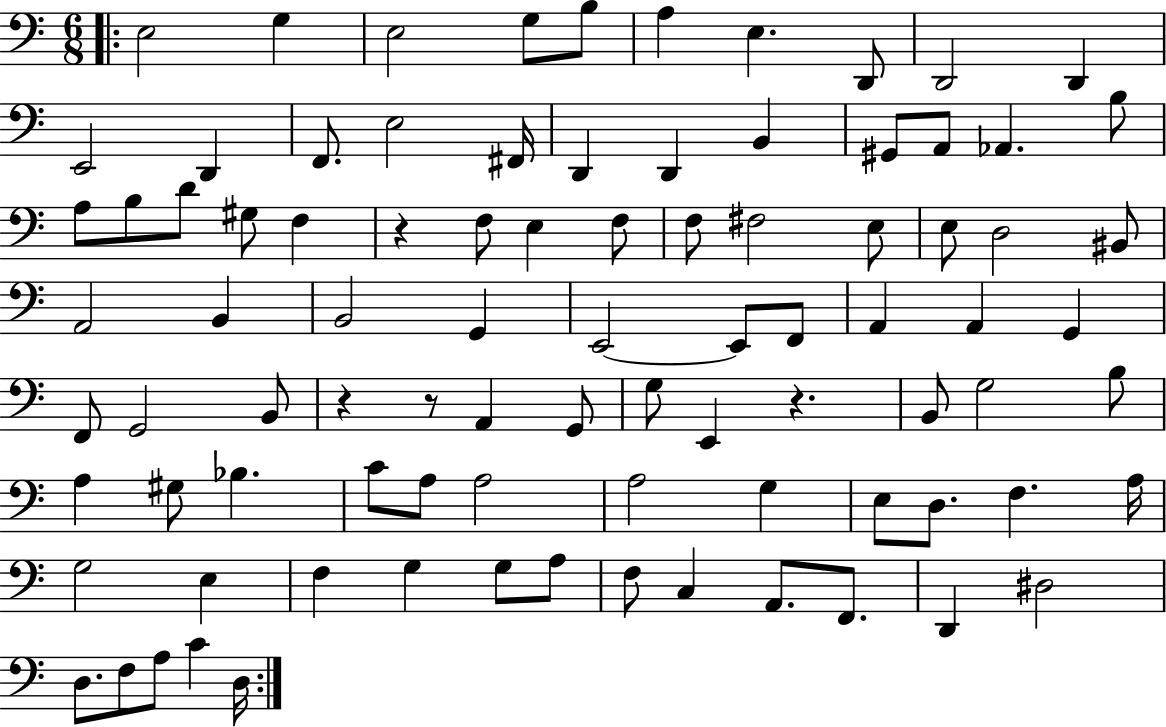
{
  \clef bass
  \numericTimeSignature
  \time 6/8
  \key c \major
  \repeat volta 2 { \bar ".|:" e2 g4 | e2 g8 b8 | a4 e4. d,8 | d,2 d,4 | \break e,2 d,4 | f,8. e2 fis,16 | d,4 d,4 b,4 | gis,8 a,8 aes,4. b8 | \break a8 b8 d'8 gis8 f4 | r4 f8 e4 f8 | f8 fis2 e8 | e8 d2 bis,8 | \break a,2 b,4 | b,2 g,4 | e,2~ e,8 f,8 | a,4 a,4 g,4 | \break f,8 g,2 b,8 | r4 r8 a,4 g,8 | g8 e,4 r4. | b,8 g2 b8 | \break a4 gis8 bes4. | c'8 a8 a2 | a2 g4 | e8 d8. f4. a16 | \break g2 e4 | f4 g4 g8 a8 | f8 c4 a,8. f,8. | d,4 dis2 | \break d8. f8 a8 c'4 d16 | }
}